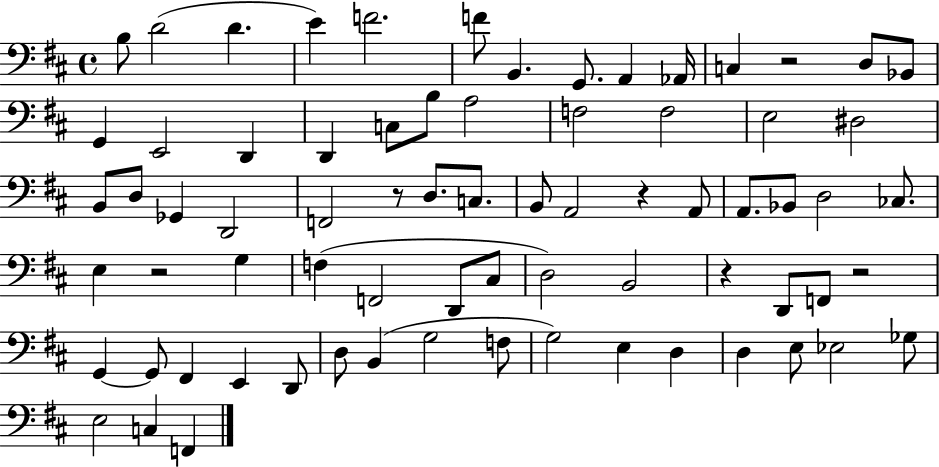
B3/e D4/h D4/q. E4/q F4/h. F4/e B2/q. G2/e. A2/q Ab2/s C3/q R/h D3/e Bb2/e G2/q E2/h D2/q D2/q C3/e B3/e A3/h F3/h F3/h E3/h D#3/h B2/e D3/e Gb2/q D2/h F2/h R/e D3/e. C3/e. B2/e A2/h R/q A2/e A2/e. Bb2/e D3/h Cb3/e. E3/q R/h G3/q F3/q F2/h D2/e C#3/e D3/h B2/h R/q D2/e F2/e R/h G2/q G2/e F#2/q E2/q D2/e D3/e B2/q G3/h F3/e G3/h E3/q D3/q D3/q E3/e Eb3/h Gb3/e E3/h C3/q F2/q